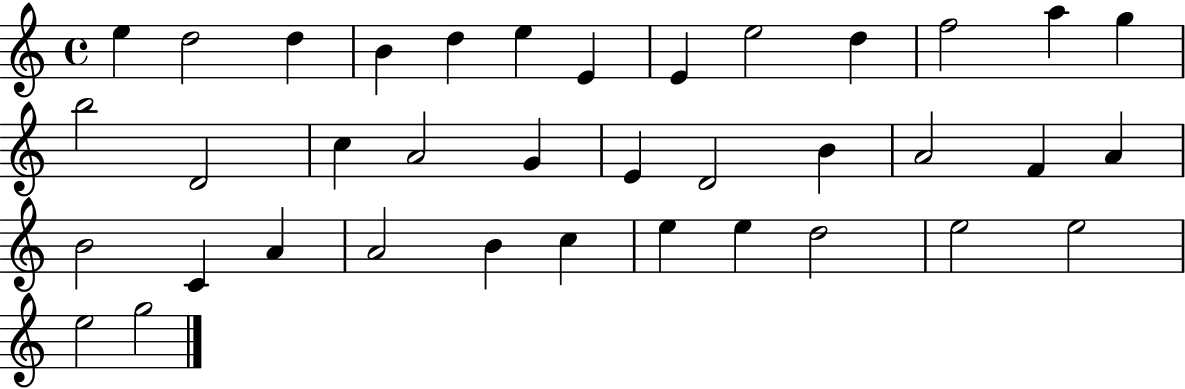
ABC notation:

X:1
T:
M:C
L:1/8
K:C
e2 d4 d2 | B2 d2 e2 E2 | E2 e4 d2 | f4 a2 g2 |
b4 D4 | c2 A4 G2 | E2 D4 B2 | A4 F2 A2 |
B4 C2 A2 | A4 B2 c2 | e2 e2 d4 | e4 e4 |
e4 g4 |]